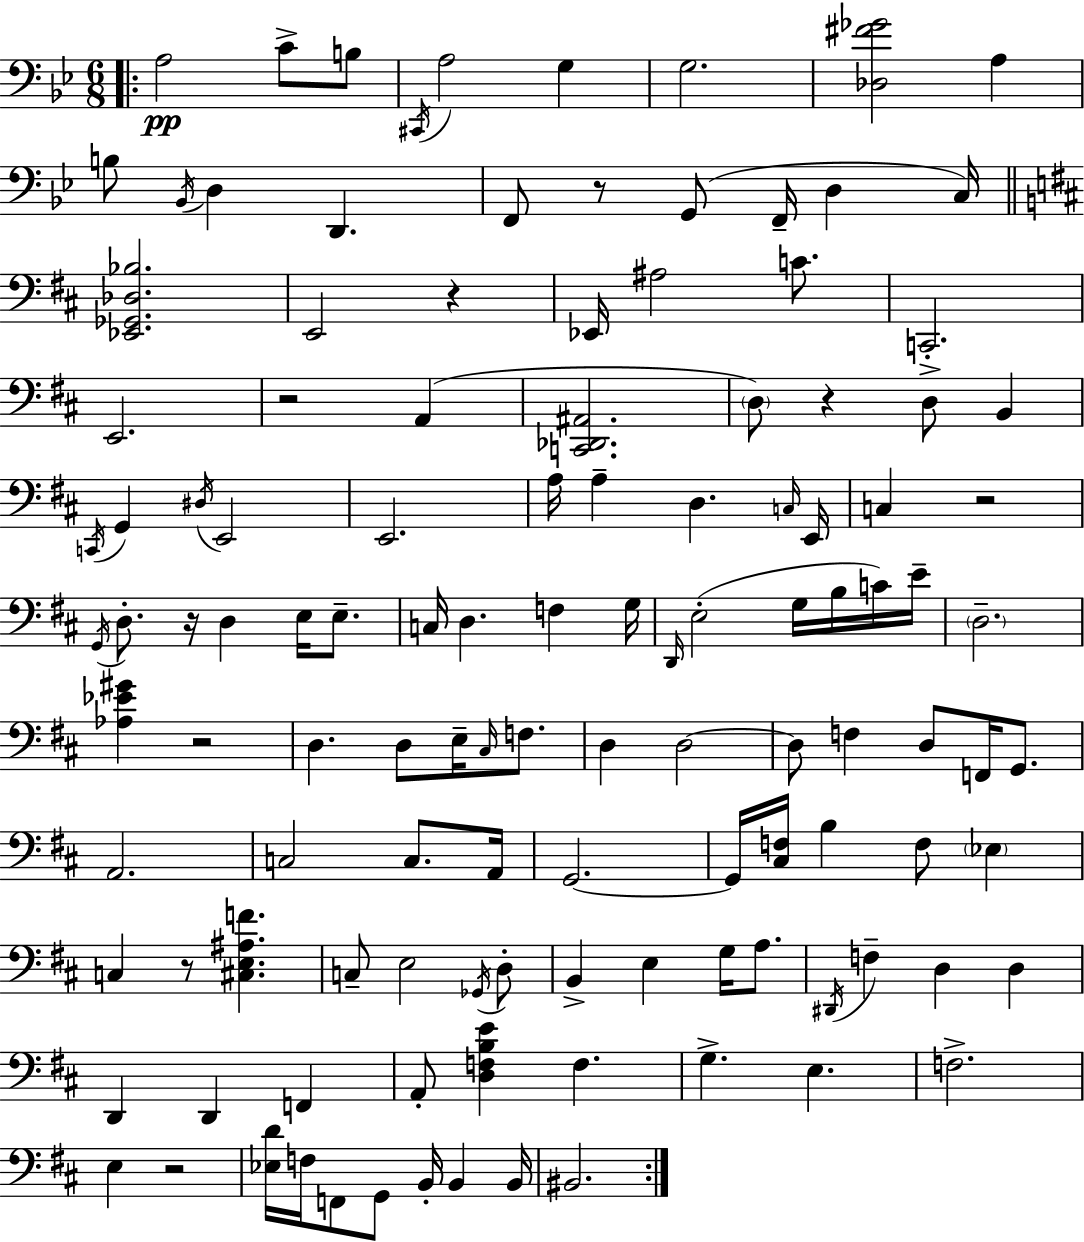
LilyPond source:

{
  \clef bass
  \numericTimeSignature
  \time 6/8
  \key bes \major
  \repeat volta 2 { \bar ".|:" a2\pp c'8-> b8 | \acciaccatura { cis,16 } a2 g4 | g2. | <des fis' ges'>2 a4 | \break b8 \acciaccatura { bes,16 } d4 d,4. | f,8 r8 g,8( f,16-- d4 c16) | \bar "||" \break \key d \major <ees, ges, des bes>2. | e,2 r4 | ees,16 ais2 c'8. | c,2.-. | \break e,2. | r2 a,4( | <c, des, ais,>2. | \parenthesize d8) r4 d8-> b,4 | \break \acciaccatura { c,16 } g,4 \acciaccatura { dis16 } e,2 | e,2. | a16 a4-- d4. \grace { c16 } e,16 | c4 r2 | \break \acciaccatura { g,16 } d8.-. r16 d4 e16 e8.-- | c16 d4. f4 g16 | \grace { d,16 }( e2-. g16 b16 c'16) e'16-- | \parenthesize d2.-- | \break <aes ees' gis'>4 r2 | d4. d8 e16-- \grace { cis16 } f8. | d4 d2~ | d8 f4 d8 f,16 g,8. | \break a,2. | c2 c8. a,16 | g,2.~ | g,16 <cis f>16 b4 f8 \parenthesize ees4 | \break c4 r8 <cis e ais f'>4. | c8-- e2 \acciaccatura { ges,16 } d8-. | b,4-> e4 g16 a8. | \acciaccatura { dis,16 } f4-- d4 d4 | \break d,4 d,4 f,4 | a,8-. <d f b e'>4 f4. | g4.-> e4. | f2.-> | \break e4 r2 | <ees d'>16 f16 f,8 g,8 b,16-. b,4 b,16 | bis,2. | }
}